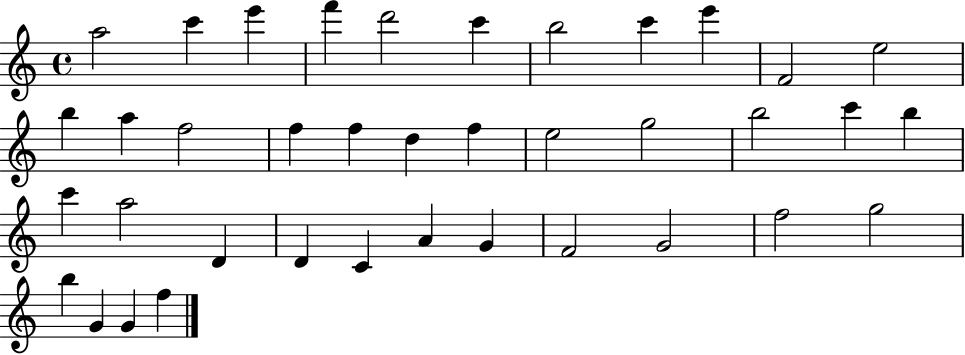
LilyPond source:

{
  \clef treble
  \time 4/4
  \defaultTimeSignature
  \key c \major
  a''2 c'''4 e'''4 | f'''4 d'''2 c'''4 | b''2 c'''4 e'''4 | f'2 e''2 | \break b''4 a''4 f''2 | f''4 f''4 d''4 f''4 | e''2 g''2 | b''2 c'''4 b''4 | \break c'''4 a''2 d'4 | d'4 c'4 a'4 g'4 | f'2 g'2 | f''2 g''2 | \break b''4 g'4 g'4 f''4 | \bar "|."
}